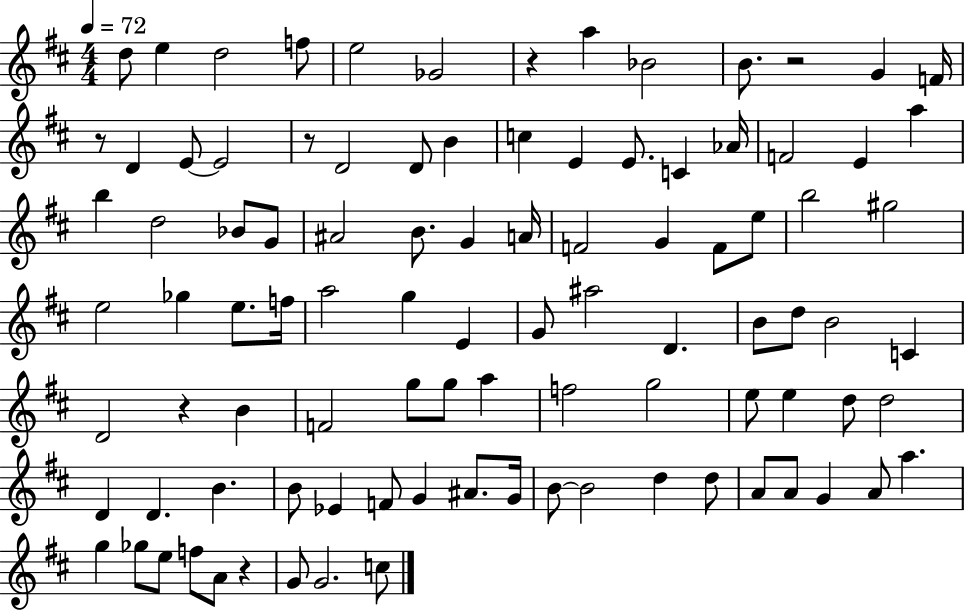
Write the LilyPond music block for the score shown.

{
  \clef treble
  \numericTimeSignature
  \time 4/4
  \key d \major
  \tempo 4 = 72
  d''8 e''4 d''2 f''8 | e''2 ges'2 | r4 a''4 bes'2 | b'8. r2 g'4 f'16 | \break r8 d'4 e'8~ e'2 | r8 d'2 d'8 b'4 | c''4 e'4 e'8. c'4 aes'16 | f'2 e'4 a''4 | \break b''4 d''2 bes'8 g'8 | ais'2 b'8. g'4 a'16 | f'2 g'4 f'8 e''8 | b''2 gis''2 | \break e''2 ges''4 e''8. f''16 | a''2 g''4 e'4 | g'8 ais''2 d'4. | b'8 d''8 b'2 c'4 | \break d'2 r4 b'4 | f'2 g''8 g''8 a''4 | f''2 g''2 | e''8 e''4 d''8 d''2 | \break d'4 d'4. b'4. | b'8 ees'4 f'8 g'4 ais'8. g'16 | b'8~ b'2 d''4 d''8 | a'8 a'8 g'4 a'8 a''4. | \break g''4 ges''8 e''8 f''8 a'8 r4 | g'8 g'2. c''8 | \bar "|."
}